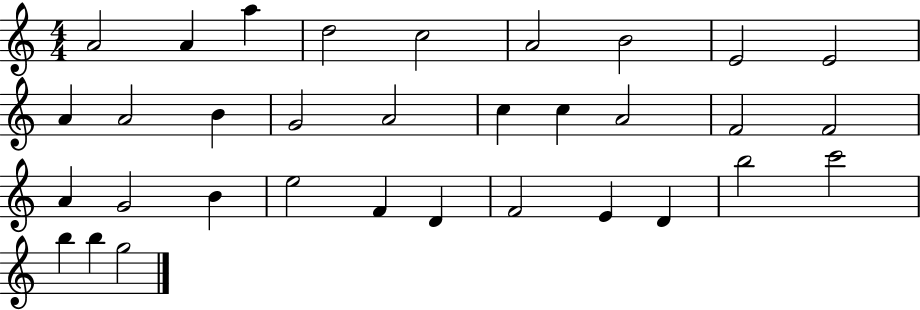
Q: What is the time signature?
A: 4/4